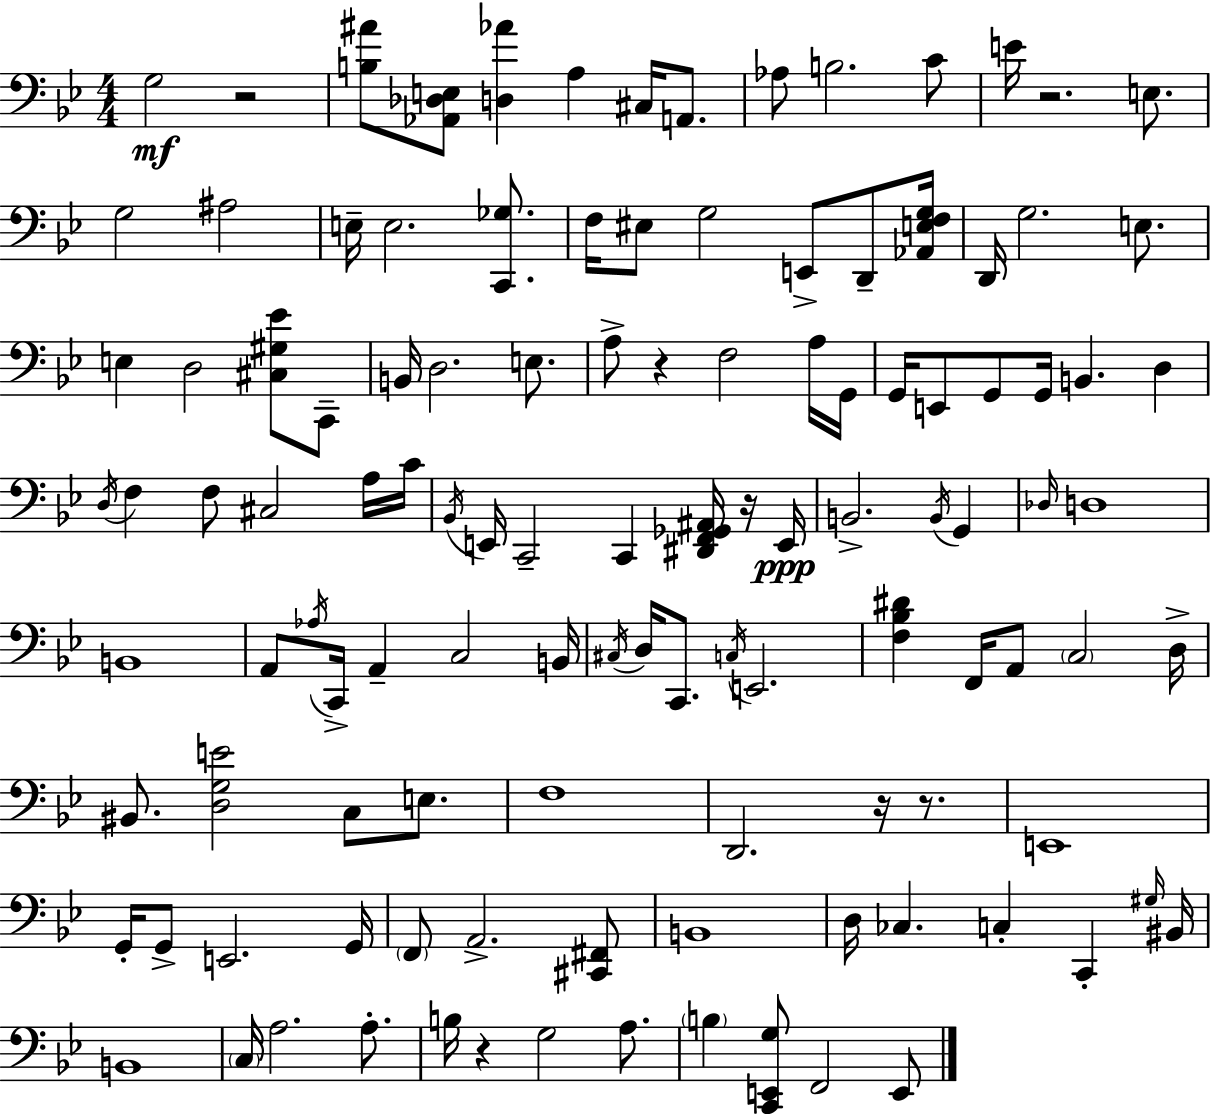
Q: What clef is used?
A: bass